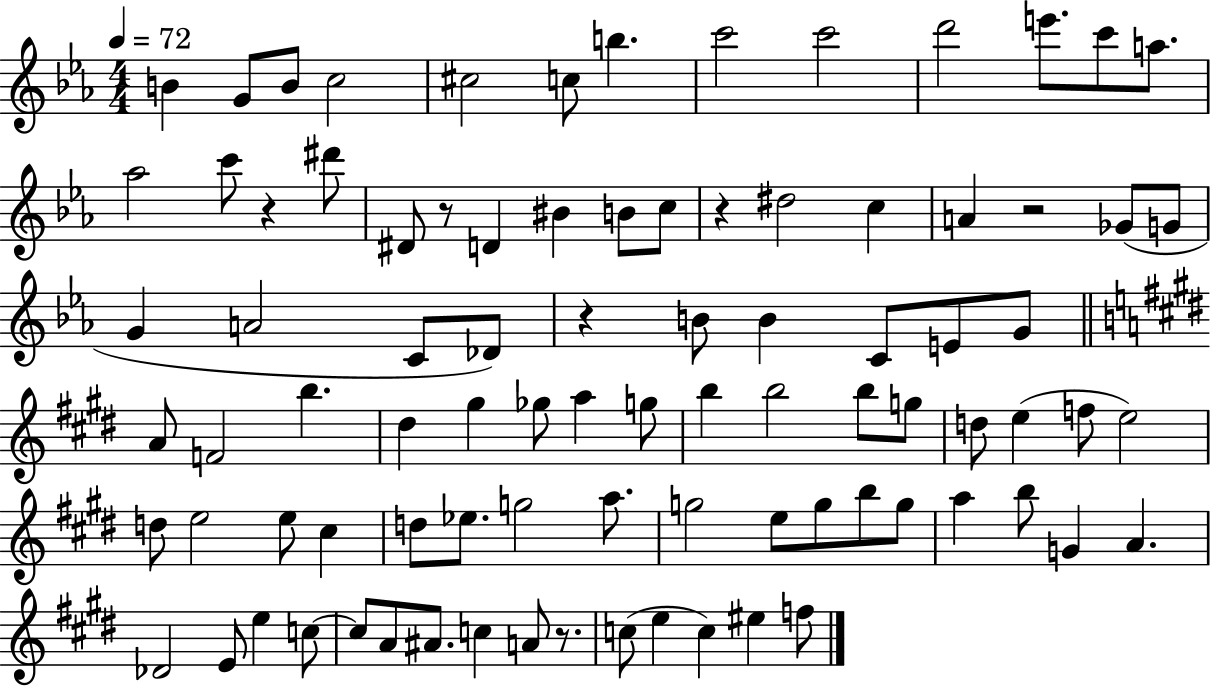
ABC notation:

X:1
T:
M:4/4
L:1/8
Q:1/4=72
K:Eb
=B2 G =B c4 | ^c4 =c =b3 | c'4 c'4 | d'4 =e'3/2 c' =a3/2 |
a4 c' z2 ^d' | ^D z =D2 ^B2 =B c | z2 ^d4 c2 | =A2 z4 (_G =G |
G2 =A4 C _D) | z2 =B =B2 C =E G ||
K:E
A =F4 b3 | d2 g2 _g a2 =g | b2 b4 b =g | =d (e2 =f e4) |
=d e4 e c2 | =d _e3/2 =g4 a3/2 | =g4 e =g b =g | a2 b =G2 A3 |
_D4 E e2 =c- | =c A ^A3/2 =c2 =A z3/2 | (=c e2 =c2) ^e2 =f |]